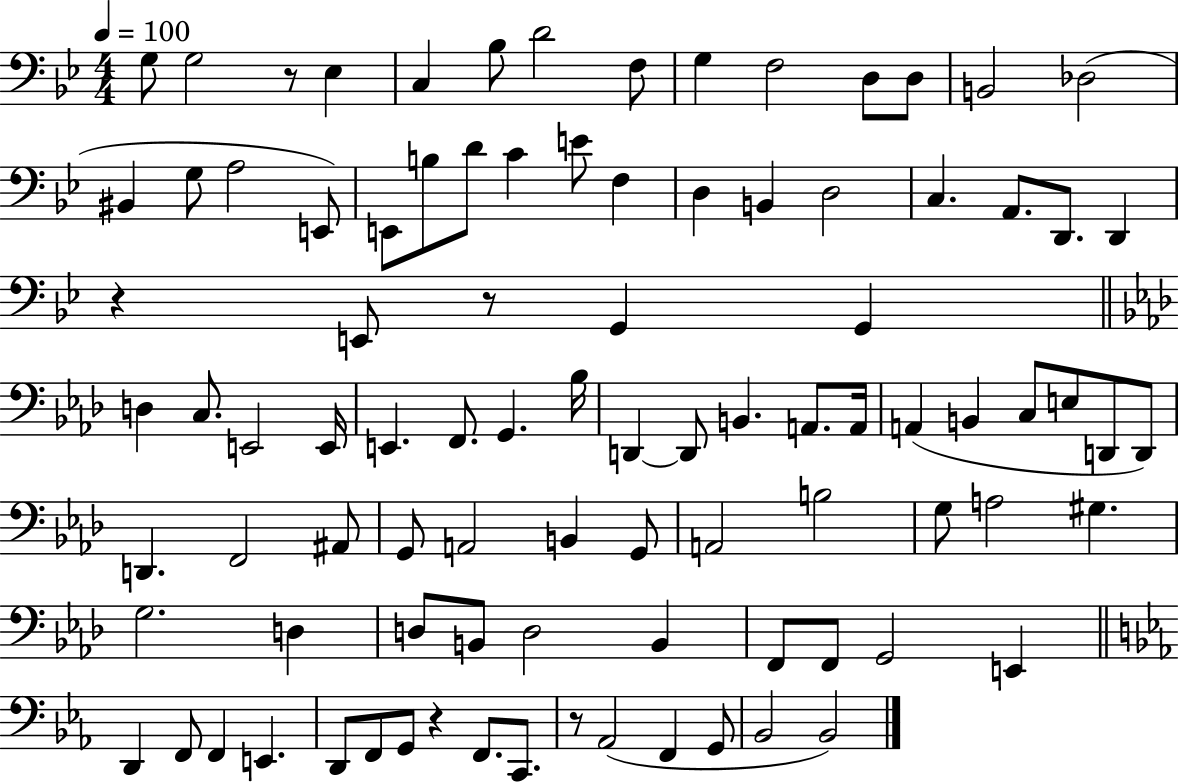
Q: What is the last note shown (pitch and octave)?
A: Bb2